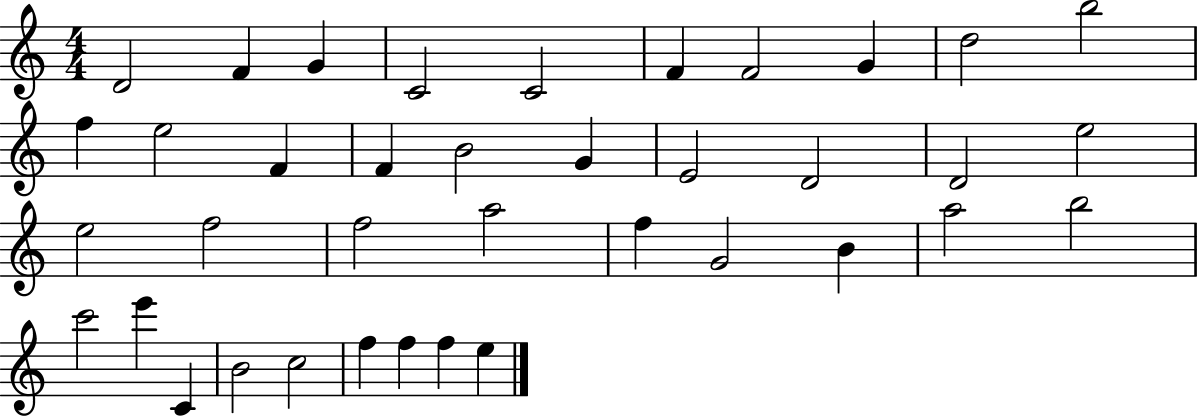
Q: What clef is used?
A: treble